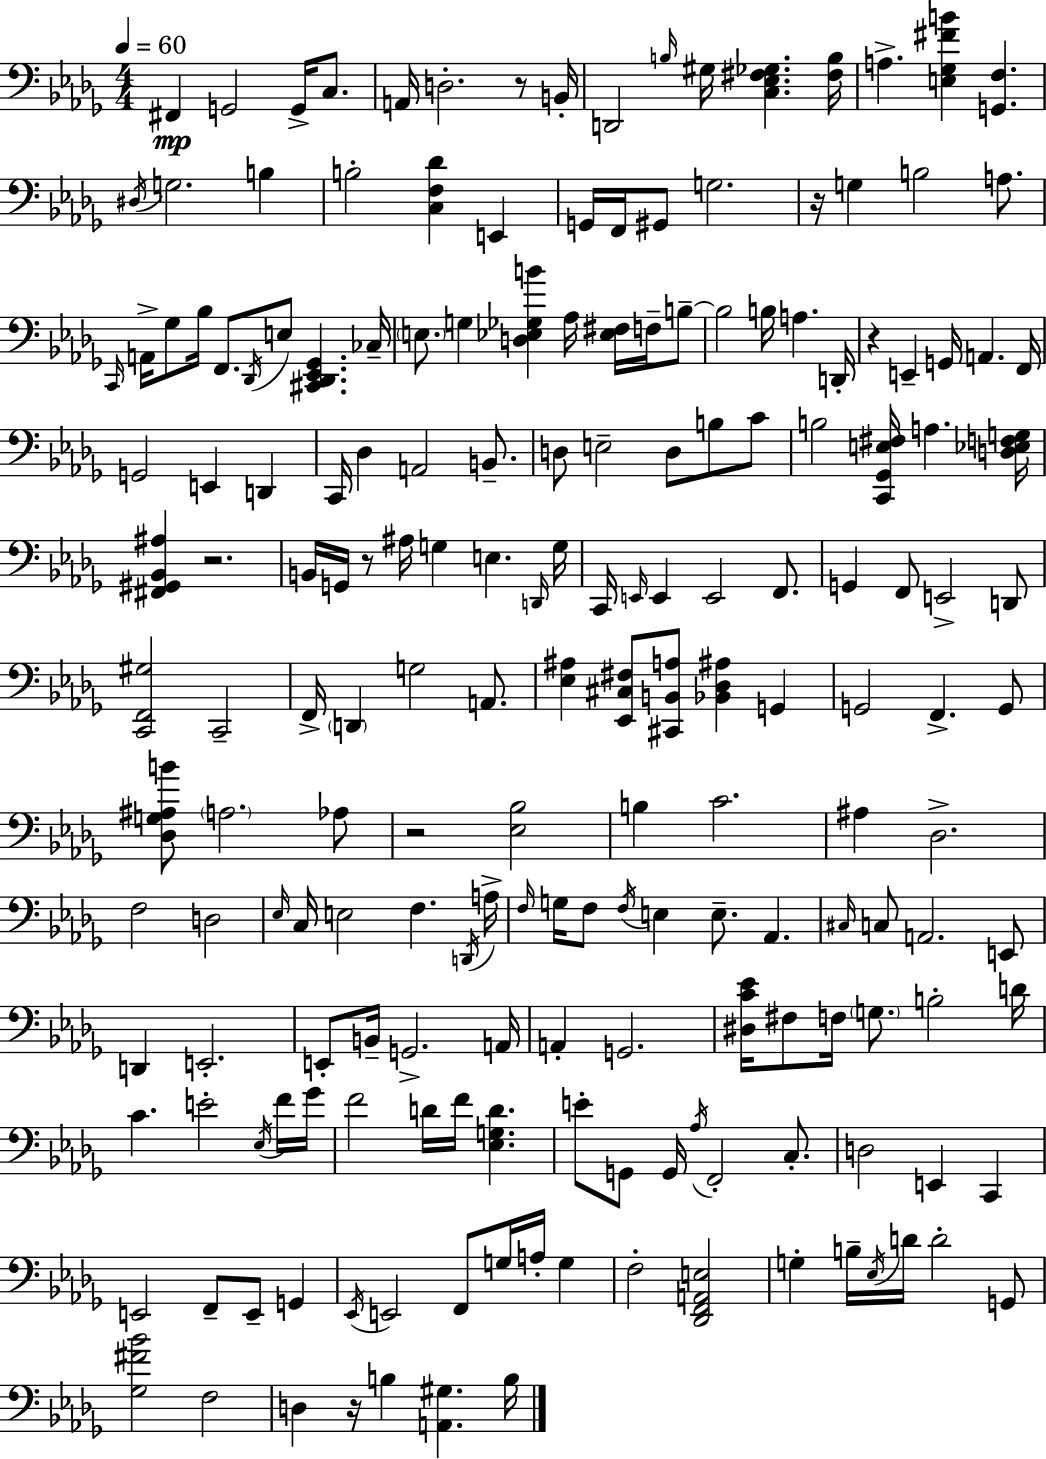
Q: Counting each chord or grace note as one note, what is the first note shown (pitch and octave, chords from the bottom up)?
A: F#2